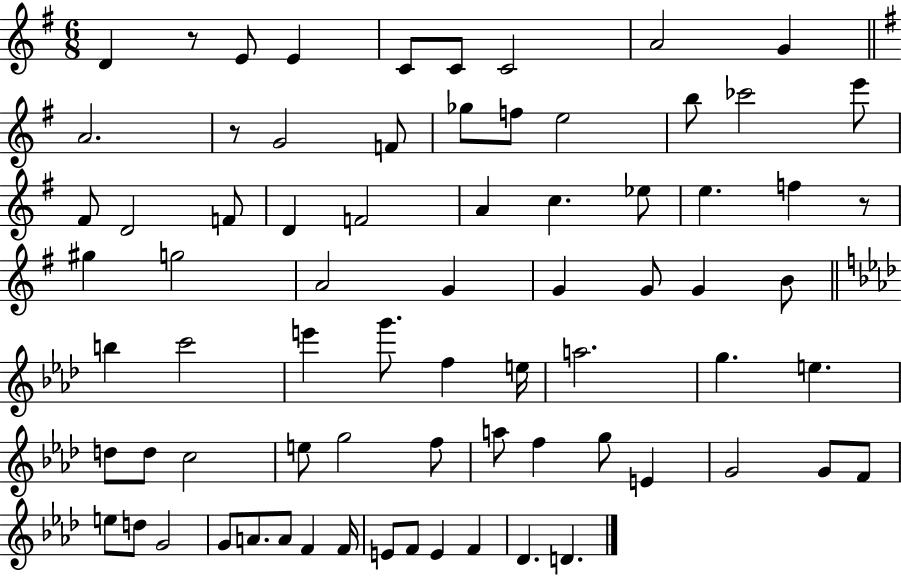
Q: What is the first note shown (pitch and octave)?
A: D4